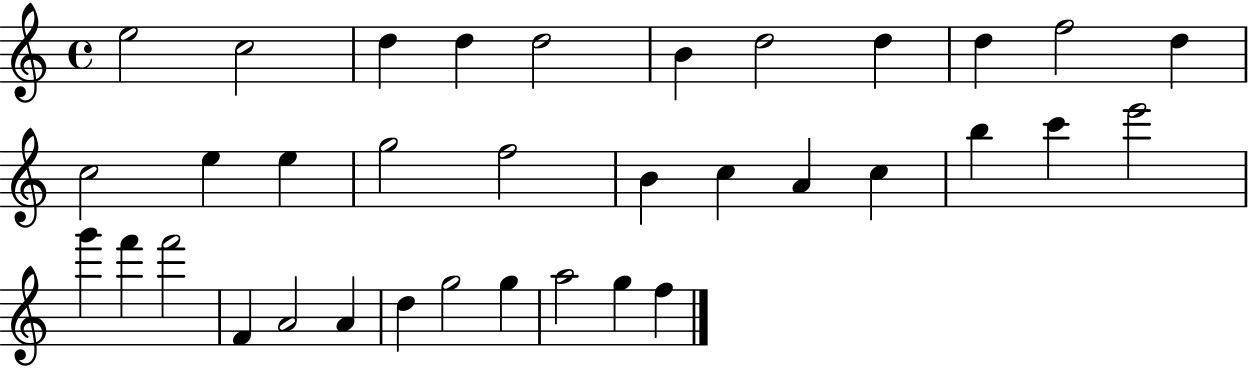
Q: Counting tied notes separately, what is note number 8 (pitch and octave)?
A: D5